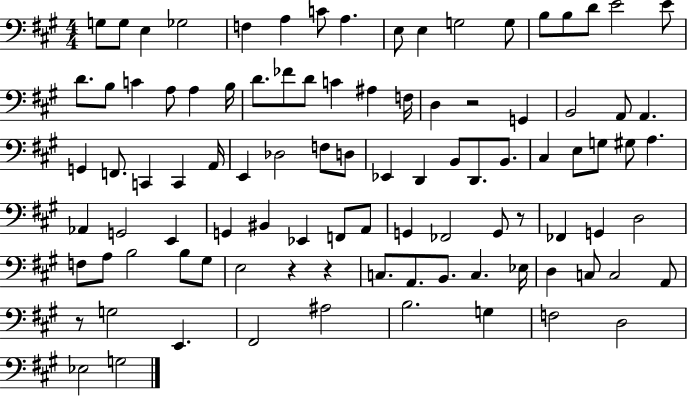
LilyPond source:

{
  \clef bass
  \numericTimeSignature
  \time 4/4
  \key a \major
  g8 g8 e4 ges2 | f4 a4 c'8 a4. | e8 e4 g2 g8 | b8 b8 d'8 e'2 e'8 | \break d'8. b8 c'4 a8 a4 b16 | d'8. fes'8 d'8 c'4 ais4 f16 | d4 r2 g,4 | b,2 a,8 a,4. | \break g,4 f,8. c,4 c,4 a,16 | e,4 des2 f8 d8 | ees,4 d,4 b,8 d,8. b,8. | cis4 e8 g8 gis8 a4. | \break aes,4 g,2 e,4 | g,4 bis,4 ees,4 f,8 a,8 | g,4 fes,2 g,8 r8 | fes,4 g,4 d2 | \break f8 a8 b2 b8 gis8 | e2 r4 r4 | c8. a,8. b,8. c4. ees16 | d4 c8 c2 a,8 | \break r8 g2 e,4. | fis,2 ais2 | b2. g4 | f2 d2 | \break ees2 g2 | \bar "|."
}